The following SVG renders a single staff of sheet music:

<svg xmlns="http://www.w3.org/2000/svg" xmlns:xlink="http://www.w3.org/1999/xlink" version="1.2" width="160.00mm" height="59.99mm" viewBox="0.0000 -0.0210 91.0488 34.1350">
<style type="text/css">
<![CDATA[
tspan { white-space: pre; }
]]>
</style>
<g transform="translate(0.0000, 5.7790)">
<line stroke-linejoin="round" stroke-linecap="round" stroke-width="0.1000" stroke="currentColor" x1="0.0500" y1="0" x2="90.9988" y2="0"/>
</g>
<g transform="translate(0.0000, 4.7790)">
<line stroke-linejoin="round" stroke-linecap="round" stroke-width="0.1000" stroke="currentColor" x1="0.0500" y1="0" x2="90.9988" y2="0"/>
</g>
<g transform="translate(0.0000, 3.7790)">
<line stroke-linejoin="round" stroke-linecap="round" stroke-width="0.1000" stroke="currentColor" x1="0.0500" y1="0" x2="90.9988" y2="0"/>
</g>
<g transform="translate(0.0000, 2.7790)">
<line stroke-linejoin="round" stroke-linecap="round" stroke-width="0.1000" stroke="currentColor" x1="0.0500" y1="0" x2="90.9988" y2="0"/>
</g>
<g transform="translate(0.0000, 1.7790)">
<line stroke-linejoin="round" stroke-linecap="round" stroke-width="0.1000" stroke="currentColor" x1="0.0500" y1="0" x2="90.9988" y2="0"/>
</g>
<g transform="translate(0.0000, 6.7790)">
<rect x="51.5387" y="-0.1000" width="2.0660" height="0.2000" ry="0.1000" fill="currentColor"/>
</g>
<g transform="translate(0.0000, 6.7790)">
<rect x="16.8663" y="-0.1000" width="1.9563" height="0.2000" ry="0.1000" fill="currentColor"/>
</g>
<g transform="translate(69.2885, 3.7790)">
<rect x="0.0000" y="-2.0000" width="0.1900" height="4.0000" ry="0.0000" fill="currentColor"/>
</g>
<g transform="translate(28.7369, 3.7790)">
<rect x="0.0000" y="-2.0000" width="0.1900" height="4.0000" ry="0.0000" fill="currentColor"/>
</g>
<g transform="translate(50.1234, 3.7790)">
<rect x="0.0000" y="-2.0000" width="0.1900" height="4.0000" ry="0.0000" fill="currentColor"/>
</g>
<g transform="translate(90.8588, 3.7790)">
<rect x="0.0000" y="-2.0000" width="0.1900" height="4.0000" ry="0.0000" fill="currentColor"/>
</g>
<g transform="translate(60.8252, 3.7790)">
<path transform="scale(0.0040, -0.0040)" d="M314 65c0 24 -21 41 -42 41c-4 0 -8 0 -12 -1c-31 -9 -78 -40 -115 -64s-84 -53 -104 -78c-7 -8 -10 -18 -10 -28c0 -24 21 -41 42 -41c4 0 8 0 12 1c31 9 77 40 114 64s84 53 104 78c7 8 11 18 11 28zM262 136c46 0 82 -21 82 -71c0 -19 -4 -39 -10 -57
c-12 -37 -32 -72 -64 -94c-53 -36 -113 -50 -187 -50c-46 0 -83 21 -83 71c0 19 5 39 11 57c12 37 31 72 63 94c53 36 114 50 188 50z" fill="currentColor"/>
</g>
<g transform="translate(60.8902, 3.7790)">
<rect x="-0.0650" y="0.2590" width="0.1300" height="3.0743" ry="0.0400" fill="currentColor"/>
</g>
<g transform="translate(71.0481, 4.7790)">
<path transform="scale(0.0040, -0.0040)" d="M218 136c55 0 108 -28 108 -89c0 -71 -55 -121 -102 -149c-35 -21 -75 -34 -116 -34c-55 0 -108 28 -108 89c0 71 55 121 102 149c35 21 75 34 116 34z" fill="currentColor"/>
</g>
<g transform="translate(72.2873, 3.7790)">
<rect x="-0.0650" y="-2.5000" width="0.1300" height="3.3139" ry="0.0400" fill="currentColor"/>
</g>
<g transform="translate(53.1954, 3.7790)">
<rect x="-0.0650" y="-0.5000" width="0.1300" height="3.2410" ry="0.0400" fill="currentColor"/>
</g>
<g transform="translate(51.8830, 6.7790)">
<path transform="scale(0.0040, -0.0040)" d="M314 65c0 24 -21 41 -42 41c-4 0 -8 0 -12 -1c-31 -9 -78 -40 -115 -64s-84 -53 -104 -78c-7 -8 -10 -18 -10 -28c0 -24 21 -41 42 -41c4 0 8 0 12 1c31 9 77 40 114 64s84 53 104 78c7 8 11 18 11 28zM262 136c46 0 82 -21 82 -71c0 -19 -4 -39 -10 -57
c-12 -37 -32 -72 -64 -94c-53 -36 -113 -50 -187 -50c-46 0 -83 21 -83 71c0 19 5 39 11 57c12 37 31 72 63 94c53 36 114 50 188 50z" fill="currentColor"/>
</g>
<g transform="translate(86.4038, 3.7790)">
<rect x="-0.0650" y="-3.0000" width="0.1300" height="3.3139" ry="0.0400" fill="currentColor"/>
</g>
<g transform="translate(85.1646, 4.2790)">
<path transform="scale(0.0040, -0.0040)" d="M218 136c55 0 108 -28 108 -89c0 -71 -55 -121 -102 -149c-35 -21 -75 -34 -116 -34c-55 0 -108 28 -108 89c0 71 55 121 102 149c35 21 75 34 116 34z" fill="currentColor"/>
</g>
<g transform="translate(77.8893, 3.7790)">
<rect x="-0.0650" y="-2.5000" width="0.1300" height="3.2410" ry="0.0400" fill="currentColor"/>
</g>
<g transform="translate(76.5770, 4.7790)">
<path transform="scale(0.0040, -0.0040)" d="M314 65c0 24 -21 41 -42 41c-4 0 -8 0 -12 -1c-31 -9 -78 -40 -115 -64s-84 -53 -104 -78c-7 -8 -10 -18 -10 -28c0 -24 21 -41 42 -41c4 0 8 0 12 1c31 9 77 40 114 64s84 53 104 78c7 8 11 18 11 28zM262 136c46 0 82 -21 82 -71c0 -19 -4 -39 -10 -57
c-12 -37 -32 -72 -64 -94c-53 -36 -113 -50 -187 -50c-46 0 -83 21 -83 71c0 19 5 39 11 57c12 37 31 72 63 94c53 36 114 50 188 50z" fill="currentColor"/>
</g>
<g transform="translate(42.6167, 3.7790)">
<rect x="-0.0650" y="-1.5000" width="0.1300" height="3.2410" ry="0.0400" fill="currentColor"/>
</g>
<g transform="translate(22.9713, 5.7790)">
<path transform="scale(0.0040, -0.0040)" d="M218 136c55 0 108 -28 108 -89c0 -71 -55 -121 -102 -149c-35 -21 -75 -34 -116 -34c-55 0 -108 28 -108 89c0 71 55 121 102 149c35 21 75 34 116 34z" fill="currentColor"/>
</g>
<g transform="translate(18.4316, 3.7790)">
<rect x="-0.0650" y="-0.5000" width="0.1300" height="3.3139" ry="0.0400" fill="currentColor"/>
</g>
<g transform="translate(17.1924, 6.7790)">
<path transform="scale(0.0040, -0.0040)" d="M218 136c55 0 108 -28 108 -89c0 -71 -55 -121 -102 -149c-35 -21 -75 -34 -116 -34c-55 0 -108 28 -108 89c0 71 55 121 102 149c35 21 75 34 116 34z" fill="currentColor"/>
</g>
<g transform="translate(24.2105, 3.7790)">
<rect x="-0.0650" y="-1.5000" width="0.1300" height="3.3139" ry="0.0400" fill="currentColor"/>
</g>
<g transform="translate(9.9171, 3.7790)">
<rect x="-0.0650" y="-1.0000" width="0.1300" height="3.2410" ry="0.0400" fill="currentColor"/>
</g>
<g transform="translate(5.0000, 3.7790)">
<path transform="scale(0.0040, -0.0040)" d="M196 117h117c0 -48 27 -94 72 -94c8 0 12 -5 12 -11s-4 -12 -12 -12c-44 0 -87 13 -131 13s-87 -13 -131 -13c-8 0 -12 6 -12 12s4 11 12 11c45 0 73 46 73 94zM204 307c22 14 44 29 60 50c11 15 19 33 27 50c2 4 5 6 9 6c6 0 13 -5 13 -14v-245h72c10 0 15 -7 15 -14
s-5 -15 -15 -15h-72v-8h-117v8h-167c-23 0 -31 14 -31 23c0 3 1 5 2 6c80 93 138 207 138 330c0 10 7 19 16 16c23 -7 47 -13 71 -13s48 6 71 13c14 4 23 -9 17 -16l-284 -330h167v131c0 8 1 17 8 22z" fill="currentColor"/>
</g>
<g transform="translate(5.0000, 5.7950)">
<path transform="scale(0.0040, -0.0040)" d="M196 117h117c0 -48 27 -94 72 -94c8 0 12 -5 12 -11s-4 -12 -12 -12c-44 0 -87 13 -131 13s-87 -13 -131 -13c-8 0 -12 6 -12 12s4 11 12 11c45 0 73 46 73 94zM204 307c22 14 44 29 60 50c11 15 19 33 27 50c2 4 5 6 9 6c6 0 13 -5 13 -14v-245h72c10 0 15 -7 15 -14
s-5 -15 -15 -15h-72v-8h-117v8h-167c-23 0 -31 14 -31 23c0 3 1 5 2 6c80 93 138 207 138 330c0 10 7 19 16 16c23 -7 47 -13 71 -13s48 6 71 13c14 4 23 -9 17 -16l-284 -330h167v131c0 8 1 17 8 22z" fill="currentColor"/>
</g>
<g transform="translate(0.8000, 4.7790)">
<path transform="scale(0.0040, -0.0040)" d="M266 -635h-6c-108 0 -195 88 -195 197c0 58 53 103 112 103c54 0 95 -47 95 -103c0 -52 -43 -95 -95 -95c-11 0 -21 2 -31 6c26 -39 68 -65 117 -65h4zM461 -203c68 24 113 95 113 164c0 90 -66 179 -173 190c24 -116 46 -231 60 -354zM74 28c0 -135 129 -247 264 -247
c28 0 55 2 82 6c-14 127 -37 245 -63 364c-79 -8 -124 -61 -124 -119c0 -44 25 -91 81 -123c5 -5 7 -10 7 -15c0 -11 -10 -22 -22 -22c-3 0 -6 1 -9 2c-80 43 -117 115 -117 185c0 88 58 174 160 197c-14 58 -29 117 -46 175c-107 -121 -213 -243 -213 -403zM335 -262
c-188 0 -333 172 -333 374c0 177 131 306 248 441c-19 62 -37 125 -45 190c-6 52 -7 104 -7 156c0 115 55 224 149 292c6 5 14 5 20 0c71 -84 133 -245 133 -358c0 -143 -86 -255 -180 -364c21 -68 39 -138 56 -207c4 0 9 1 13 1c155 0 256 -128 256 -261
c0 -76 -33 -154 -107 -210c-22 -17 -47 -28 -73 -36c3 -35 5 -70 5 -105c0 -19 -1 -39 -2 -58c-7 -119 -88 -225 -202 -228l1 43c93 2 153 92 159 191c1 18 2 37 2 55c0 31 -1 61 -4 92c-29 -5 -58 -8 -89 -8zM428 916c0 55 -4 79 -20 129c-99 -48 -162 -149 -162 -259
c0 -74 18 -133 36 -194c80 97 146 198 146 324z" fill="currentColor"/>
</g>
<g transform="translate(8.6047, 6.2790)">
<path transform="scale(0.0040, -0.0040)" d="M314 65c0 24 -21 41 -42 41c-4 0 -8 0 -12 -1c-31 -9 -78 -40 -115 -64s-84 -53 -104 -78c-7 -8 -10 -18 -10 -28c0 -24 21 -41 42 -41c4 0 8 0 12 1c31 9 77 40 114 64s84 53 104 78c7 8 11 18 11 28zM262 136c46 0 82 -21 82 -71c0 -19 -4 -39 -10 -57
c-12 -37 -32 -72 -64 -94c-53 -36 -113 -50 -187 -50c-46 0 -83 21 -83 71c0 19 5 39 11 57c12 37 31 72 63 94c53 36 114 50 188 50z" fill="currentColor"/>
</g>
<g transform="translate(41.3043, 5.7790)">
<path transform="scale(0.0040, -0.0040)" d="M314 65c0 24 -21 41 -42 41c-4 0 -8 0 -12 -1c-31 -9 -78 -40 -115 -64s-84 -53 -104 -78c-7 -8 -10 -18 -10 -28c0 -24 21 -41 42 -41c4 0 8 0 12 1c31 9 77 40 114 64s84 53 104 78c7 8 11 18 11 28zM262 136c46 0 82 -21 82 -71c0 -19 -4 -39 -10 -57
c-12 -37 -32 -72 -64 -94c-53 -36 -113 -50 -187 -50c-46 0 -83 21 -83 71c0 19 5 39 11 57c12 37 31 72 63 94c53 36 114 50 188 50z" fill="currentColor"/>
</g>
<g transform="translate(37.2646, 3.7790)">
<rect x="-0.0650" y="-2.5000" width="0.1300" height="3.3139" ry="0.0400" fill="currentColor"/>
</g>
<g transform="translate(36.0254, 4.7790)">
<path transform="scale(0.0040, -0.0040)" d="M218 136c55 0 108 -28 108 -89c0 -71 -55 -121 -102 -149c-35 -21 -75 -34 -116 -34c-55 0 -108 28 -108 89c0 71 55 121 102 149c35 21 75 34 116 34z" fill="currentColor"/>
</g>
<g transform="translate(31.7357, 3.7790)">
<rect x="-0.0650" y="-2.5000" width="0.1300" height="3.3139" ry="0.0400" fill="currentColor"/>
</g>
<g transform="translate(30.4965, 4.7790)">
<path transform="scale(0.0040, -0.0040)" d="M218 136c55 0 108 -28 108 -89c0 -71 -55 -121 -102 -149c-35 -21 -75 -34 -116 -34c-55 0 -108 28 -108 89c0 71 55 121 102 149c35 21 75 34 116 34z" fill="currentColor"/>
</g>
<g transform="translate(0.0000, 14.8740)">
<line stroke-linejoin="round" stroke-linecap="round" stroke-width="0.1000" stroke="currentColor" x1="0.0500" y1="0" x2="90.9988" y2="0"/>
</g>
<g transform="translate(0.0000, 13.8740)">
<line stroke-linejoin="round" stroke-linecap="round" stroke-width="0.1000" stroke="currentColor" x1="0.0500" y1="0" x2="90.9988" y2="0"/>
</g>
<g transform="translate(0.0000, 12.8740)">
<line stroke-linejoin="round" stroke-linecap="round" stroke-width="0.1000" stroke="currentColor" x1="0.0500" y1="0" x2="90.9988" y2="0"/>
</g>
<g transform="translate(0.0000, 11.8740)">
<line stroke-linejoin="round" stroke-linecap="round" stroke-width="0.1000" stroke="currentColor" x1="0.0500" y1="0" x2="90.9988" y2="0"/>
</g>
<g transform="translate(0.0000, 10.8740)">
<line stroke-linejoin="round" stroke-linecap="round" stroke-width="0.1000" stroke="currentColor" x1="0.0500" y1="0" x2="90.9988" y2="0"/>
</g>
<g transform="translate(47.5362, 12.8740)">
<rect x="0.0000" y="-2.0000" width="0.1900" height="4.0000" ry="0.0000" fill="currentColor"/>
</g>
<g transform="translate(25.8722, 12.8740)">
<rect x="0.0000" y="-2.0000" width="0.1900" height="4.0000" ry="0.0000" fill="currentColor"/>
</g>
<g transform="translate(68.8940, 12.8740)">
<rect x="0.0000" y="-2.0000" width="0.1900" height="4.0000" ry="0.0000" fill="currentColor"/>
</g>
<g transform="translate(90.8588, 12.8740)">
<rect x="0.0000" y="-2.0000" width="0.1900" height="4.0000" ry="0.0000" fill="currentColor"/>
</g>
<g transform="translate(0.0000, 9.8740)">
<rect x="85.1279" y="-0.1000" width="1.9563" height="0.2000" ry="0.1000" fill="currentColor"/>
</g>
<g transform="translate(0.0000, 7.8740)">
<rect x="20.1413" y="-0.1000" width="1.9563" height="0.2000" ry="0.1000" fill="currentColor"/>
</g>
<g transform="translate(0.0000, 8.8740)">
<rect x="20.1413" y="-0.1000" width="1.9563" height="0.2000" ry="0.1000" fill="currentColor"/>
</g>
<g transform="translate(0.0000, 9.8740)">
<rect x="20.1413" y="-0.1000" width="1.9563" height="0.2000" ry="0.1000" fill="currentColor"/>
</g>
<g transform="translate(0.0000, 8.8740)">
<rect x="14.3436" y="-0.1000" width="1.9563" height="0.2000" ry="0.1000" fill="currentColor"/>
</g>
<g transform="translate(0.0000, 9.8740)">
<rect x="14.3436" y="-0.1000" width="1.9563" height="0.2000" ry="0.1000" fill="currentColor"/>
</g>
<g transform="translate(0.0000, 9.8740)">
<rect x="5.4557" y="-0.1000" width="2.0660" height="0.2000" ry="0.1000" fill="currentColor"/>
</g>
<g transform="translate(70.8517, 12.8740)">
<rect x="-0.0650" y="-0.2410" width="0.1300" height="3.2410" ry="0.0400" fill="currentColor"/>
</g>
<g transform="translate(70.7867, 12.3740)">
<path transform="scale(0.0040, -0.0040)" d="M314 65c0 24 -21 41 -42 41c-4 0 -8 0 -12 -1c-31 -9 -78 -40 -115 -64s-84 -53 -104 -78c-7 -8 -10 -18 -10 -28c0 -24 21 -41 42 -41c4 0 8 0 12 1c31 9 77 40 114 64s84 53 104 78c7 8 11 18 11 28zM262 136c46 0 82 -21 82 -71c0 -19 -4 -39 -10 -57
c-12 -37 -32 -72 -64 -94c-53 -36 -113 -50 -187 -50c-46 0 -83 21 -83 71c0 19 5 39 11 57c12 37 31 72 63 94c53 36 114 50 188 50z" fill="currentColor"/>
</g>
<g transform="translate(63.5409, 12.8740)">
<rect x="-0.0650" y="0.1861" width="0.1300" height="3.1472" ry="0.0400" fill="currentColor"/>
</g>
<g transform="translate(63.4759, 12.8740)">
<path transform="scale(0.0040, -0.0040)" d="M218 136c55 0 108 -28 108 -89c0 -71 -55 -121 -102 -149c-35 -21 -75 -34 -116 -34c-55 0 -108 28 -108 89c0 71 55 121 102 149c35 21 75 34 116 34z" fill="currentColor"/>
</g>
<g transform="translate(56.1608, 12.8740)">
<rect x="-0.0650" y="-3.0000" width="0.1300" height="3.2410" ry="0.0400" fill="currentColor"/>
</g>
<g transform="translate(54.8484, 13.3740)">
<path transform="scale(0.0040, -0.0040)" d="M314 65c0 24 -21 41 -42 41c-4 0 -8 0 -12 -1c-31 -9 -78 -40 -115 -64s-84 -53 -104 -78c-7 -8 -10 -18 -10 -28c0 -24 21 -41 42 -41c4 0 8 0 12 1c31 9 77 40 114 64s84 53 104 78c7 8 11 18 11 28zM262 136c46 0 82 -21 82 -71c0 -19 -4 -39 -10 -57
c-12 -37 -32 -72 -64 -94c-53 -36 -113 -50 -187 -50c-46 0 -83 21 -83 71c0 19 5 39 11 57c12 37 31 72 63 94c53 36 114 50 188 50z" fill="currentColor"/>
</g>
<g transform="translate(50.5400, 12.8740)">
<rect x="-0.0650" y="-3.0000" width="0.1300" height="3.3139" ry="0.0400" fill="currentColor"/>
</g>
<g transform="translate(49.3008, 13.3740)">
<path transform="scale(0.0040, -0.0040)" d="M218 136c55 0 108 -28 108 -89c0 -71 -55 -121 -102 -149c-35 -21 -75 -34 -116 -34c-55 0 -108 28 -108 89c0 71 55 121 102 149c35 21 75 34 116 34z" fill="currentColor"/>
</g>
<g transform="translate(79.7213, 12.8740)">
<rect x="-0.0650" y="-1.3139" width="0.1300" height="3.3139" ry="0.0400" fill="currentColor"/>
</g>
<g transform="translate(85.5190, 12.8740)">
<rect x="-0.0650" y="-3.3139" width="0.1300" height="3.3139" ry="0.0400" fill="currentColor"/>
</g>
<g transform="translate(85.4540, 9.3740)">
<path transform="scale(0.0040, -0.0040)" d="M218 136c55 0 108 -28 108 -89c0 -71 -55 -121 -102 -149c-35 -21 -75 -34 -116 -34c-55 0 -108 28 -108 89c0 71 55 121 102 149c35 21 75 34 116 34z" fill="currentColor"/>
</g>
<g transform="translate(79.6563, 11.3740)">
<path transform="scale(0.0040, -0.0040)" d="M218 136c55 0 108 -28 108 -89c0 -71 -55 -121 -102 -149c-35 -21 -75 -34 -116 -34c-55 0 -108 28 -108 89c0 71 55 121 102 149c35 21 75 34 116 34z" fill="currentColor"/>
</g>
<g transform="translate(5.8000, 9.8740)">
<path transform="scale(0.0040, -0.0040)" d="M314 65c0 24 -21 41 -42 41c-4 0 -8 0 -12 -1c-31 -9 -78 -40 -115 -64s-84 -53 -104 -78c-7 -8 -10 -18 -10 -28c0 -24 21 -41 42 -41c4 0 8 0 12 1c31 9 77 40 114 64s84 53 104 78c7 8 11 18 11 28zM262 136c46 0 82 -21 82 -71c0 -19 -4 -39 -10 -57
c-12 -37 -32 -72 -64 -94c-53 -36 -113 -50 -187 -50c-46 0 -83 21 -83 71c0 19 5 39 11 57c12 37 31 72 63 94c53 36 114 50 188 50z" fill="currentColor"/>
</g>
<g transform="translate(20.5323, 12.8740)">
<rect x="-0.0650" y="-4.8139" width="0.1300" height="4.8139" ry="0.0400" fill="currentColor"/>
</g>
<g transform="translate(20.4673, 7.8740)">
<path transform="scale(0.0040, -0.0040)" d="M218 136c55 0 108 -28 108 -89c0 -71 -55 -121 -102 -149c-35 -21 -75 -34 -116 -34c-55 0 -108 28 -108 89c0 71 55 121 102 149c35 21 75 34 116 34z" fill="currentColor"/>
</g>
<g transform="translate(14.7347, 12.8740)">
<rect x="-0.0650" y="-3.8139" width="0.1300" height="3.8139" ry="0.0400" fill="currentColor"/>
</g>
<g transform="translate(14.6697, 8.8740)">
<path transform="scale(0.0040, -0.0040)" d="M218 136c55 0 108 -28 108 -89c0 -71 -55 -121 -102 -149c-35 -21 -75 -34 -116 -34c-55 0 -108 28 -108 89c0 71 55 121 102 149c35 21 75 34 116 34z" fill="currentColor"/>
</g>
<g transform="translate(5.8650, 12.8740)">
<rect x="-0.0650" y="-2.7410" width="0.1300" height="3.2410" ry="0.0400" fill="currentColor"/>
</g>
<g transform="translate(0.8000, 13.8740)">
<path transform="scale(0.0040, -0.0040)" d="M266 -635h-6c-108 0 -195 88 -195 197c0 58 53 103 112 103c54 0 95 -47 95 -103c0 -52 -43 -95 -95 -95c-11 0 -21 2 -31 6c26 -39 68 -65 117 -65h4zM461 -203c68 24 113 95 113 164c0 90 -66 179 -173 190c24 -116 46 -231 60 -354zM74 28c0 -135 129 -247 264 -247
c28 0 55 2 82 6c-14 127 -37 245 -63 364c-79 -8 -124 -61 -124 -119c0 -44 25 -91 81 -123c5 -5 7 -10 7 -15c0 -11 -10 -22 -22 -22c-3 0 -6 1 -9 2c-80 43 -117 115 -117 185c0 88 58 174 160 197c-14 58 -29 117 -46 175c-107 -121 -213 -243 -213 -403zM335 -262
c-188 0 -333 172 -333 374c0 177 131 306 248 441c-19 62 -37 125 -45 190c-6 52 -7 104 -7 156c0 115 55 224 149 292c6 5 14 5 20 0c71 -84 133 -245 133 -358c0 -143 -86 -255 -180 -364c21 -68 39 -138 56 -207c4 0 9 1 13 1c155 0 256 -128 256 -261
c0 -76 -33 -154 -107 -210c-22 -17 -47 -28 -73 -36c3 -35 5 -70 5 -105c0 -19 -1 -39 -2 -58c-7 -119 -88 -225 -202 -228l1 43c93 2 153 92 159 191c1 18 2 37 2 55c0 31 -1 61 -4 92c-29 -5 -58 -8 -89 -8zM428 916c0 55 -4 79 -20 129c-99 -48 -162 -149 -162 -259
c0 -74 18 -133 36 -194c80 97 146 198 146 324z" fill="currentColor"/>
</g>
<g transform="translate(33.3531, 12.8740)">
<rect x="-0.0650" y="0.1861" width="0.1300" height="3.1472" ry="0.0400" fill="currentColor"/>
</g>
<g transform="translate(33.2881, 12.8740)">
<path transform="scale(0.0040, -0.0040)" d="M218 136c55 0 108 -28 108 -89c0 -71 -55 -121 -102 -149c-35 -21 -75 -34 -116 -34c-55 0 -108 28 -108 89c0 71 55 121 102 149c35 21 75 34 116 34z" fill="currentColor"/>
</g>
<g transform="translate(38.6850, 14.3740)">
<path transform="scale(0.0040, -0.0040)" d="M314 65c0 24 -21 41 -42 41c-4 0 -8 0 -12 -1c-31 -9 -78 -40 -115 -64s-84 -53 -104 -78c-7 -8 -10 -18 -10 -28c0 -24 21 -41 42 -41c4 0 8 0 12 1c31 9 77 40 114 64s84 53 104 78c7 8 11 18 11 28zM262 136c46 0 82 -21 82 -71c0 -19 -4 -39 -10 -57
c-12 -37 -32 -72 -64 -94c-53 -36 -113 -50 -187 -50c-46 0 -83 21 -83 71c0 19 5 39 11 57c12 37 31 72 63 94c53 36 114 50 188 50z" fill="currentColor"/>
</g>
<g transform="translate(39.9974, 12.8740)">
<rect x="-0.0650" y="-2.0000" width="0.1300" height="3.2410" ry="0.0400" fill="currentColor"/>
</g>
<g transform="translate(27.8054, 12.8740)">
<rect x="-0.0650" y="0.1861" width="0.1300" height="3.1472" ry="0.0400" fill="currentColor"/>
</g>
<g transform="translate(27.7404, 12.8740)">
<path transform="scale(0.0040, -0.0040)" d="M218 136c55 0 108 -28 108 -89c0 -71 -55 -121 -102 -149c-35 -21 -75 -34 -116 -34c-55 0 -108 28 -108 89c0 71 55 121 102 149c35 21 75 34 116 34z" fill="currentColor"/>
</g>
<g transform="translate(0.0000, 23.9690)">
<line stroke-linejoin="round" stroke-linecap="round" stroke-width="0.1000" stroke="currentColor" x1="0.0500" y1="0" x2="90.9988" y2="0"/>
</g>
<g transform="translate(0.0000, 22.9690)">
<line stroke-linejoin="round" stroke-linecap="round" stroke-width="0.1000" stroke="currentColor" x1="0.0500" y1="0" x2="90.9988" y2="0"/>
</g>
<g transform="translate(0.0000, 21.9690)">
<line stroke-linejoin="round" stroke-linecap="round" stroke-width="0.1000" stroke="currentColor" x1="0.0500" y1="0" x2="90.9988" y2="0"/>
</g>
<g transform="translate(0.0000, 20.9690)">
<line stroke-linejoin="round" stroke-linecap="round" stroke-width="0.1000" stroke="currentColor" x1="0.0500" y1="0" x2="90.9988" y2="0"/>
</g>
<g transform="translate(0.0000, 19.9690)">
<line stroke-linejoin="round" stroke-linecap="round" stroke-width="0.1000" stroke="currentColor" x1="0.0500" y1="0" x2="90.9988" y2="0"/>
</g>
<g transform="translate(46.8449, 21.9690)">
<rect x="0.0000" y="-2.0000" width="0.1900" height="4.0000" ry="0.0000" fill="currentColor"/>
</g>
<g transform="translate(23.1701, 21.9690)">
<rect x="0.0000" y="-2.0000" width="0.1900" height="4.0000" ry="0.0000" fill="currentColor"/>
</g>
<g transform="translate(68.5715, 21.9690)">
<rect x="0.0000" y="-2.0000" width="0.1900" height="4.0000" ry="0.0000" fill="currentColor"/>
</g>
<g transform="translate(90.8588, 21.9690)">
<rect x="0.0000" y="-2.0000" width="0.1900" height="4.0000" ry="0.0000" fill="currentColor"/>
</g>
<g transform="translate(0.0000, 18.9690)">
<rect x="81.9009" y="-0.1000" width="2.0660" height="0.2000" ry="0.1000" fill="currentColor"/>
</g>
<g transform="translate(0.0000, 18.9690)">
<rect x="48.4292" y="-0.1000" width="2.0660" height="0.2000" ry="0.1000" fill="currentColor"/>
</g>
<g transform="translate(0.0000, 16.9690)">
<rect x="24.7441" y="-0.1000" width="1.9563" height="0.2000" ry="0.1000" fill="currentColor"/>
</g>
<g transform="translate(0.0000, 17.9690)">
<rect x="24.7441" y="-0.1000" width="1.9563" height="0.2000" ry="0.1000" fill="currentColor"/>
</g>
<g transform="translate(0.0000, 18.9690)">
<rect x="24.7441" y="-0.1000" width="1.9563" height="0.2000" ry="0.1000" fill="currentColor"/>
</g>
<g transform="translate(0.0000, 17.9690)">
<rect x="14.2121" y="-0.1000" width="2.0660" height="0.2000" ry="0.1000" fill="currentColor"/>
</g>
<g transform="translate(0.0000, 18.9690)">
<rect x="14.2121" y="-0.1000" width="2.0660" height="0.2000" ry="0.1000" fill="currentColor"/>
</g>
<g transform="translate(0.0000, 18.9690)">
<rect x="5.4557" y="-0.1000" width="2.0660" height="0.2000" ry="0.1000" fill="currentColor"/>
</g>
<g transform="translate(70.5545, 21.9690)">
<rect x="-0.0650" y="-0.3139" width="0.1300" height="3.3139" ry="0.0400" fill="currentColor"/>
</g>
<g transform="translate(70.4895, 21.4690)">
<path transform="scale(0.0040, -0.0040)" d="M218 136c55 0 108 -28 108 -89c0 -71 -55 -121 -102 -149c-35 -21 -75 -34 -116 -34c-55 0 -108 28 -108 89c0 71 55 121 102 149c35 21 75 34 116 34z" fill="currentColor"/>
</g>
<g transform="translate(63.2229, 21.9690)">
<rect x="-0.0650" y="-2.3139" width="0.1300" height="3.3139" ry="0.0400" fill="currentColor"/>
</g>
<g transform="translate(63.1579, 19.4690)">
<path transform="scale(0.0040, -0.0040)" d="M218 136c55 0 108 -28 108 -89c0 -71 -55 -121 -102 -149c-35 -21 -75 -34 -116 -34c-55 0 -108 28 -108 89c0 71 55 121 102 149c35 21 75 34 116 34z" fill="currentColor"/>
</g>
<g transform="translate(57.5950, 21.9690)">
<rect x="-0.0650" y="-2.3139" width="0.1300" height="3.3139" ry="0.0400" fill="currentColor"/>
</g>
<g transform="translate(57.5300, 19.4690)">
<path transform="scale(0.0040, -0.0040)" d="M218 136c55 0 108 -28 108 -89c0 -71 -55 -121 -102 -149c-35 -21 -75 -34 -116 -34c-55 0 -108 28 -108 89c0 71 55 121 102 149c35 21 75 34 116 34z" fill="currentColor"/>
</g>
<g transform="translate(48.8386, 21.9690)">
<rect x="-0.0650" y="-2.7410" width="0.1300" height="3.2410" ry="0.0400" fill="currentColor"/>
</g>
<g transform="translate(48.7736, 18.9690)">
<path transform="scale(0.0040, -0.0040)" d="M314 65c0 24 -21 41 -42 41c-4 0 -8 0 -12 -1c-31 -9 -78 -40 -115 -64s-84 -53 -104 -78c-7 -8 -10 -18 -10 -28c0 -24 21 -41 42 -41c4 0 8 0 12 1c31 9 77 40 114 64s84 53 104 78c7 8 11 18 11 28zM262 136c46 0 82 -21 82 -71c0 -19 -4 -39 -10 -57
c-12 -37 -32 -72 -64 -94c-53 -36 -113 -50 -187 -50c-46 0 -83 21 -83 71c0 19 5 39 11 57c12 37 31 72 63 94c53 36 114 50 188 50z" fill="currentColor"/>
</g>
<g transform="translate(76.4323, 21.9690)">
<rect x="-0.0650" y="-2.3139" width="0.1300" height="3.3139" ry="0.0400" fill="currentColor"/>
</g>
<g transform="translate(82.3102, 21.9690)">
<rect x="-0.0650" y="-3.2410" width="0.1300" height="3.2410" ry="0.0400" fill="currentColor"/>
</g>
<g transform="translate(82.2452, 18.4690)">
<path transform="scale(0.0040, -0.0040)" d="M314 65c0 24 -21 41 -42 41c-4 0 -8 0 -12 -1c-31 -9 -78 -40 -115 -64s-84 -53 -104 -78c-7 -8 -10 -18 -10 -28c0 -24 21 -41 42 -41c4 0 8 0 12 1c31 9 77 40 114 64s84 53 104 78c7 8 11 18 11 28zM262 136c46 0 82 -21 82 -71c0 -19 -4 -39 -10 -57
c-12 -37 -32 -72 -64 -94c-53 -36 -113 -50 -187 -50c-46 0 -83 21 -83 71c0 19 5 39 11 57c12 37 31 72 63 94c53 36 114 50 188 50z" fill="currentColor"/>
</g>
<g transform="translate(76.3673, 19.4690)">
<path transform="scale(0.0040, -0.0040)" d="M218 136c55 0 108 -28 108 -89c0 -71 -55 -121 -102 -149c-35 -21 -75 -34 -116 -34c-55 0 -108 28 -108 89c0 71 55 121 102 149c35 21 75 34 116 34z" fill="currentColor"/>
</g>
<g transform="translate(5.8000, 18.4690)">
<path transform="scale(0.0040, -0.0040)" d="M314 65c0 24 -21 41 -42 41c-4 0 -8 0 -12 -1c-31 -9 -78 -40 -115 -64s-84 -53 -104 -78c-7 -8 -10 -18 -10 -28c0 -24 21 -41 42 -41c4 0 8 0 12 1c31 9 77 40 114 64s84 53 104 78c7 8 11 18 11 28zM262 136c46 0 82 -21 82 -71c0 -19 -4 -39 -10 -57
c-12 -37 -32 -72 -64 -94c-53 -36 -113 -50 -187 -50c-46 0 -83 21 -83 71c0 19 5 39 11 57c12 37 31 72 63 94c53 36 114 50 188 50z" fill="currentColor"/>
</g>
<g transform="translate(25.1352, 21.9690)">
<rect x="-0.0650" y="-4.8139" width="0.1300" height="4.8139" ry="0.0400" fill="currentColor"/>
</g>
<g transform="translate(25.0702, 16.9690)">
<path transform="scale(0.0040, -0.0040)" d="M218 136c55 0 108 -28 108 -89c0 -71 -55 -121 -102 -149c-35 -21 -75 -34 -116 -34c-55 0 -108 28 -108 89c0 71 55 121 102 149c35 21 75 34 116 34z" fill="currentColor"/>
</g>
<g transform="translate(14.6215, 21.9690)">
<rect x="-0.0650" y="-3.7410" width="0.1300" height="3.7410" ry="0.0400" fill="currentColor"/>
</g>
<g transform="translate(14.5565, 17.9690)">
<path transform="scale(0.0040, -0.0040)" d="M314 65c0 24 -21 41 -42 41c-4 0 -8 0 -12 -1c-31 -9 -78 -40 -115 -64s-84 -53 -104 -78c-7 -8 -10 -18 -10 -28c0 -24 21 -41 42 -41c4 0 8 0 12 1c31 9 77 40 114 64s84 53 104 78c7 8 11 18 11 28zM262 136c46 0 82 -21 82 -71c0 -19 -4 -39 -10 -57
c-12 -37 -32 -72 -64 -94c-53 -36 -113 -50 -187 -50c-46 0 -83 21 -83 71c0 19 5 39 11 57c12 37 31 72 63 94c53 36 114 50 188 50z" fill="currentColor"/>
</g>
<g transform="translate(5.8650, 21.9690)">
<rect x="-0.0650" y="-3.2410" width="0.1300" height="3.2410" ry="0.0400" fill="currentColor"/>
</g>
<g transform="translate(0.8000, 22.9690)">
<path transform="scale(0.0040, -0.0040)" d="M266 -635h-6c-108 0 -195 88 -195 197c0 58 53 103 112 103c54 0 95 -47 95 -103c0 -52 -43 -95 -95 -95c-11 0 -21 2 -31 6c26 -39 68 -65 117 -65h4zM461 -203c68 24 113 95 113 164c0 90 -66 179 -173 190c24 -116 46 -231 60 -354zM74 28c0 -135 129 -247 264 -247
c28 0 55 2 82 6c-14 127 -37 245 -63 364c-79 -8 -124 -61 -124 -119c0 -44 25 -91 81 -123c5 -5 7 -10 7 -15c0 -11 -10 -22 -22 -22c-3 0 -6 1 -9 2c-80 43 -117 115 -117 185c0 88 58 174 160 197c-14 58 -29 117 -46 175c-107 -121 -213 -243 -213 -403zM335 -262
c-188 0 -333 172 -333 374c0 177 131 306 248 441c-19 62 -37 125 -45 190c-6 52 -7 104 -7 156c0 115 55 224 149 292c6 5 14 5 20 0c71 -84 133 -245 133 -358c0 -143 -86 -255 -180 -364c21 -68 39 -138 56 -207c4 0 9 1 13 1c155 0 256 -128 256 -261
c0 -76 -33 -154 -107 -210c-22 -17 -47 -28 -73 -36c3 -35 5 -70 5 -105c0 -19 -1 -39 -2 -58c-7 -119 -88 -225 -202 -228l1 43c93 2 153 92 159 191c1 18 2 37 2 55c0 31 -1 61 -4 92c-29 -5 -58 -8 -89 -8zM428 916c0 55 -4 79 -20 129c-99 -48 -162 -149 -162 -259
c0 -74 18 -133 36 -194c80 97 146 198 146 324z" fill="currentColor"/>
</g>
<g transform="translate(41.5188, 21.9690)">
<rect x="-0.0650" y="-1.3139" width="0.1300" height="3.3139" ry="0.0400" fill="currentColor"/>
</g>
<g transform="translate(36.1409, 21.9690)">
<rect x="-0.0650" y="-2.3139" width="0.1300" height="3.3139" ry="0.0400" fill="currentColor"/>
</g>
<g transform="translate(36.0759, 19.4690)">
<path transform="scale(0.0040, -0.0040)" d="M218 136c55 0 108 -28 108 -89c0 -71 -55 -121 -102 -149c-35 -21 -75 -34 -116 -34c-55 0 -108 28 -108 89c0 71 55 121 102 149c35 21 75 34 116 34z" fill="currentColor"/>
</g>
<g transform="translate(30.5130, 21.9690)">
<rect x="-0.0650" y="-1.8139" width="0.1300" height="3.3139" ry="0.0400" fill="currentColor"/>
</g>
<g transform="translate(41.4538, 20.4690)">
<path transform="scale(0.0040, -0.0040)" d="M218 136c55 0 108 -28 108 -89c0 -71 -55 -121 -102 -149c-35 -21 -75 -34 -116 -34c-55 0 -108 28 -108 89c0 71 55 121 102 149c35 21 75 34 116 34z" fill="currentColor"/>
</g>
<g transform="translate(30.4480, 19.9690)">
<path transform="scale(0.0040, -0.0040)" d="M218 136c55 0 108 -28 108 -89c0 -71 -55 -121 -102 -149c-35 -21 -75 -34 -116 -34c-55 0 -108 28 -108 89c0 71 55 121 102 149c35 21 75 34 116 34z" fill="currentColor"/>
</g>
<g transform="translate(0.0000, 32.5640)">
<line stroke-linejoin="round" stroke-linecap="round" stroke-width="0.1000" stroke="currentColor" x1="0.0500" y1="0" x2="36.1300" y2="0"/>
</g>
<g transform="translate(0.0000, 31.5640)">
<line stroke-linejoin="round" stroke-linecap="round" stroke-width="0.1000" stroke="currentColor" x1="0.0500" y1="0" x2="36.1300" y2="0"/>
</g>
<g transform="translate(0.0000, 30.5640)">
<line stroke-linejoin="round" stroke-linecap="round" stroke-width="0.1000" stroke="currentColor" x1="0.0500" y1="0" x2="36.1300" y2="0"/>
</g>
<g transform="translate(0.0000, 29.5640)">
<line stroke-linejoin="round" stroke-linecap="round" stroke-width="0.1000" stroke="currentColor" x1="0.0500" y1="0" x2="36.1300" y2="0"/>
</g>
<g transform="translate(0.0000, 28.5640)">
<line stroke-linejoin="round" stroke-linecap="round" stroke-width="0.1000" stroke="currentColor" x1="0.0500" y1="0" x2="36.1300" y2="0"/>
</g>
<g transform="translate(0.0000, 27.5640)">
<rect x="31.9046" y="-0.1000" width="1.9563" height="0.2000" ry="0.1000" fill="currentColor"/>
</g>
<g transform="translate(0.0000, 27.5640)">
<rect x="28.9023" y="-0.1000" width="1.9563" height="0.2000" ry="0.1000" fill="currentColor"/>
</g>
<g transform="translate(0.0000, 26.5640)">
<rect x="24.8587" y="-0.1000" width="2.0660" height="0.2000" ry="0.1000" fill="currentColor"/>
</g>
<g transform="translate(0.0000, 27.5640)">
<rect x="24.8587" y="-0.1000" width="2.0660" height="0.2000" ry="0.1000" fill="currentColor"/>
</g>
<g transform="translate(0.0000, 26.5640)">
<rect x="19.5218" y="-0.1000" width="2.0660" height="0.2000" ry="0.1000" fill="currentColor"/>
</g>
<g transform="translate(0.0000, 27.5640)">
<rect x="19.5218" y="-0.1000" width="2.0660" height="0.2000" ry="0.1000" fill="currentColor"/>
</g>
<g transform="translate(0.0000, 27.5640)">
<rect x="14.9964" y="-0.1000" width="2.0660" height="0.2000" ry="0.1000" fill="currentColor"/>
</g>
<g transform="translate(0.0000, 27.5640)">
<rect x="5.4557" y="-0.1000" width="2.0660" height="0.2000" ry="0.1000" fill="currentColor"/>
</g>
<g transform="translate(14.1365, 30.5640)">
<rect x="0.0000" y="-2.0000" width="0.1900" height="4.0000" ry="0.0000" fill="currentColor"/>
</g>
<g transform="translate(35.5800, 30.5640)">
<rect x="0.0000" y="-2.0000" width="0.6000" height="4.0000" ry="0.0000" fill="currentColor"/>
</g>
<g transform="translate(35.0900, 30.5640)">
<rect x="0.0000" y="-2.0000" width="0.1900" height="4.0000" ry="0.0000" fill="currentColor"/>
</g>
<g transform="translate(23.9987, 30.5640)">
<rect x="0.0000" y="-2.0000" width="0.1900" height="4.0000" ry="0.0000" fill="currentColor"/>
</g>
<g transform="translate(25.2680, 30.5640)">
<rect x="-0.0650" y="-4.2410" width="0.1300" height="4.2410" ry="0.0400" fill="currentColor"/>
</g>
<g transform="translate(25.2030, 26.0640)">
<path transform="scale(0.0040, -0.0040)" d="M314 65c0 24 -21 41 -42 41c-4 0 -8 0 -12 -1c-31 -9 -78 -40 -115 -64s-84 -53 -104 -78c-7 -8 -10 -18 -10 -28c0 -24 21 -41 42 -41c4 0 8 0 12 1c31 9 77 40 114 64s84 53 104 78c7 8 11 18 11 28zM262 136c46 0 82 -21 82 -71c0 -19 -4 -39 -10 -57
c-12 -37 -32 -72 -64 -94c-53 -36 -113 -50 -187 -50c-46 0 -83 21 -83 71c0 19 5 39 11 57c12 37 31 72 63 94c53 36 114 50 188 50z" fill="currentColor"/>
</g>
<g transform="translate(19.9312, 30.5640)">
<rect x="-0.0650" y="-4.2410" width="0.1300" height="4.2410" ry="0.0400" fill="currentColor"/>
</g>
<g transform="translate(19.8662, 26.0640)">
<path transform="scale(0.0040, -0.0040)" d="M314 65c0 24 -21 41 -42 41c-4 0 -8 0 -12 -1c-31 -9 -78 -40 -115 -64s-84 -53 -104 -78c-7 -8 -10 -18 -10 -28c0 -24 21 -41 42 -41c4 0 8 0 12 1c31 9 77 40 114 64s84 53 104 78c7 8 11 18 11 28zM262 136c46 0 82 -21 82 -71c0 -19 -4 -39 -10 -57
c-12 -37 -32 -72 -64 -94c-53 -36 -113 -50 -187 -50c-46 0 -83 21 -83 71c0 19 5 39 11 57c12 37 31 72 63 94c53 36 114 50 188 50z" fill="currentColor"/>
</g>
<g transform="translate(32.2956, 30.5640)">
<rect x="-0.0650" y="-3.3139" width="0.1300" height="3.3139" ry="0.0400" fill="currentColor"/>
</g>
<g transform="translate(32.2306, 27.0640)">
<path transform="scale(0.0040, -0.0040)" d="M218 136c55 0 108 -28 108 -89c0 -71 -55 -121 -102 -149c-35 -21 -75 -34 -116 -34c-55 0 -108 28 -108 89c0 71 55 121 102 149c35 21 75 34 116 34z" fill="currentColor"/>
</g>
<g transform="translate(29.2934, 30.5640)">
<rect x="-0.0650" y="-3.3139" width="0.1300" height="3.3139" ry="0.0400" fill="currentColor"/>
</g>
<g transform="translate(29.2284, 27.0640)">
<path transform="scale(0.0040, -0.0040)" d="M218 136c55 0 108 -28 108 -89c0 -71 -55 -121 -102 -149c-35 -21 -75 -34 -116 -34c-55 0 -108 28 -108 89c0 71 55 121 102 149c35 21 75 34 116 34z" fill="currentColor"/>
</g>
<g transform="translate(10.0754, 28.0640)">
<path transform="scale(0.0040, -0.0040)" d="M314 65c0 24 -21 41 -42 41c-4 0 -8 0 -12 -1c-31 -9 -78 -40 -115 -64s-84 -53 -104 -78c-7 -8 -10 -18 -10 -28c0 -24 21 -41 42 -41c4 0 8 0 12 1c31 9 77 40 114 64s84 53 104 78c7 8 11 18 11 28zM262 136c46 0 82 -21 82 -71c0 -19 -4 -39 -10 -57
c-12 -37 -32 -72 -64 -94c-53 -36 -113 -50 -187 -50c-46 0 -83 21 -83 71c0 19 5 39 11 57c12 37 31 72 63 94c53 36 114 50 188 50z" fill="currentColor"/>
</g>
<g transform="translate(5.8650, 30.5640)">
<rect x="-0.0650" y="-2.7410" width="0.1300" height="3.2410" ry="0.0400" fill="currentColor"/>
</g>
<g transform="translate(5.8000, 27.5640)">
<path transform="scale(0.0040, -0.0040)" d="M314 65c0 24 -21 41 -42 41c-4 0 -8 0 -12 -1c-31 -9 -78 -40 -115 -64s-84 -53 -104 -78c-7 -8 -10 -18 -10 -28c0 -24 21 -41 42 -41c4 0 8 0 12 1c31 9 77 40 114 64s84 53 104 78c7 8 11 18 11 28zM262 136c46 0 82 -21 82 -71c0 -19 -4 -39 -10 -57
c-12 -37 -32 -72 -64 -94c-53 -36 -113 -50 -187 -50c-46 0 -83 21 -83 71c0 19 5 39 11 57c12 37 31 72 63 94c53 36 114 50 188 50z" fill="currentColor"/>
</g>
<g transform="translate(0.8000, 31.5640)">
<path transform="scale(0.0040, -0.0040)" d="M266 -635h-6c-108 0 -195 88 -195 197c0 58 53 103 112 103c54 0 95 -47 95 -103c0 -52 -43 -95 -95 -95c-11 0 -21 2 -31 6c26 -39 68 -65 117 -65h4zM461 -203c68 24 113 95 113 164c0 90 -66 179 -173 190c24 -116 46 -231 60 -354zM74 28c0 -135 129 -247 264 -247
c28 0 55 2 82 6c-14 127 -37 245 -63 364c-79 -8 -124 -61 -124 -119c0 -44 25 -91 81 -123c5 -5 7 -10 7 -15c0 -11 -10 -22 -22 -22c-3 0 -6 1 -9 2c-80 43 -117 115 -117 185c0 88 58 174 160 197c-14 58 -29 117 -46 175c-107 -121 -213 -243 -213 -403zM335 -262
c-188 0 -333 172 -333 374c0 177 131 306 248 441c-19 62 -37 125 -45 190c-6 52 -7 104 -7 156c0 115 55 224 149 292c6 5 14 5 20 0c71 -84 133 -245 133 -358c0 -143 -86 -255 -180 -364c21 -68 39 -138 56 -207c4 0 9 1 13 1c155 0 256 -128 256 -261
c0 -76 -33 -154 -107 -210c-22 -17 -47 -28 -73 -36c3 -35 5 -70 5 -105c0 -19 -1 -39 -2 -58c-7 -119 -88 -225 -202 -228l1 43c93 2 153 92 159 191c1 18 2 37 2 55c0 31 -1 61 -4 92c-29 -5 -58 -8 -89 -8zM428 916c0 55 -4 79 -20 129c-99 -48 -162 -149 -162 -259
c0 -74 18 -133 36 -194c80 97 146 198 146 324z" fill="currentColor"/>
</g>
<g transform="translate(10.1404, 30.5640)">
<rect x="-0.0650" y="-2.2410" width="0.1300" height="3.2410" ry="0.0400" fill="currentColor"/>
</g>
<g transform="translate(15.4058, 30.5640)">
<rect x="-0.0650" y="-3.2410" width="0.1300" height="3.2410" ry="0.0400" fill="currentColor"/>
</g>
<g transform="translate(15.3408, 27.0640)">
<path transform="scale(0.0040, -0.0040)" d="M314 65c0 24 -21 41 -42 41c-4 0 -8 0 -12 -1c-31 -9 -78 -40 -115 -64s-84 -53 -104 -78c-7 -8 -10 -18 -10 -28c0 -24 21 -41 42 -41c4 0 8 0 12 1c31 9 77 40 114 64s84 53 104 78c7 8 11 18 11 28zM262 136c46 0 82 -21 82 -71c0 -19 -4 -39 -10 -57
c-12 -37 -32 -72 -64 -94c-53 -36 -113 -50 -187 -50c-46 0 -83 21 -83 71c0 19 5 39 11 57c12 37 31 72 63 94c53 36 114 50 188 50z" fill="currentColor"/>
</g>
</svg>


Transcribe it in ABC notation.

X:1
T:
M:4/4
L:1/8
K:C
D4 C2 E2 | G2 G2 E4 | C4 B4 | G2 G4 A2 |
a4 c'2 e'2 | B2 B2 F4 | A2 A4 B2 | c4 e2 b2 |
b4 c'4 | e'2 f2 g2 e2 | a4 g2 g2 | c2 g2 b4 |
a4 g4 | b4 d'4 | d'4 b2 b2 |]